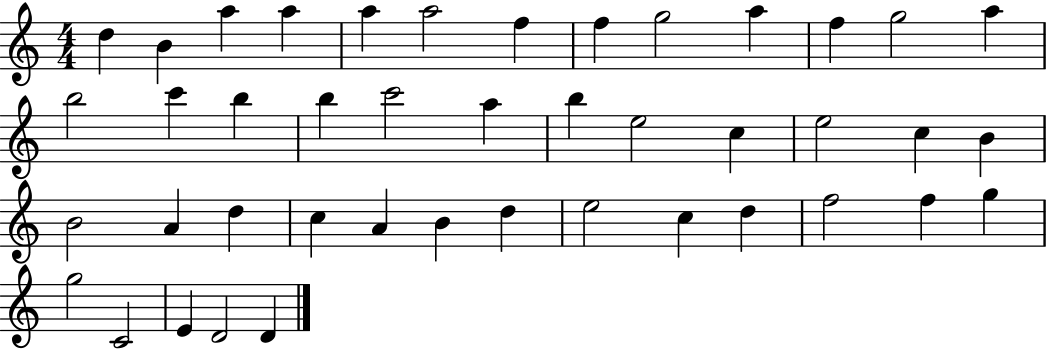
D5/q B4/q A5/q A5/q A5/q A5/h F5/q F5/q G5/h A5/q F5/q G5/h A5/q B5/h C6/q B5/q B5/q C6/h A5/q B5/q E5/h C5/q E5/h C5/q B4/q B4/h A4/q D5/q C5/q A4/q B4/q D5/q E5/h C5/q D5/q F5/h F5/q G5/q G5/h C4/h E4/q D4/h D4/q